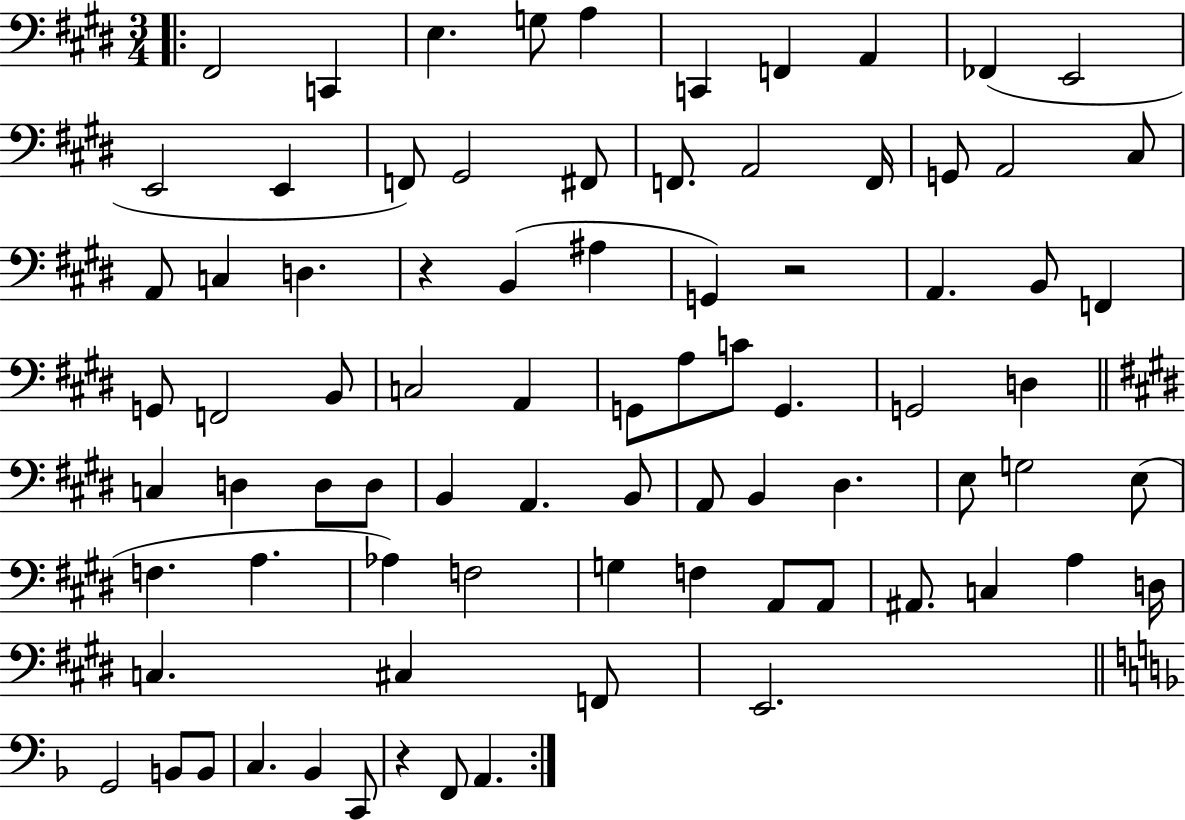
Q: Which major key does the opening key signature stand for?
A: E major